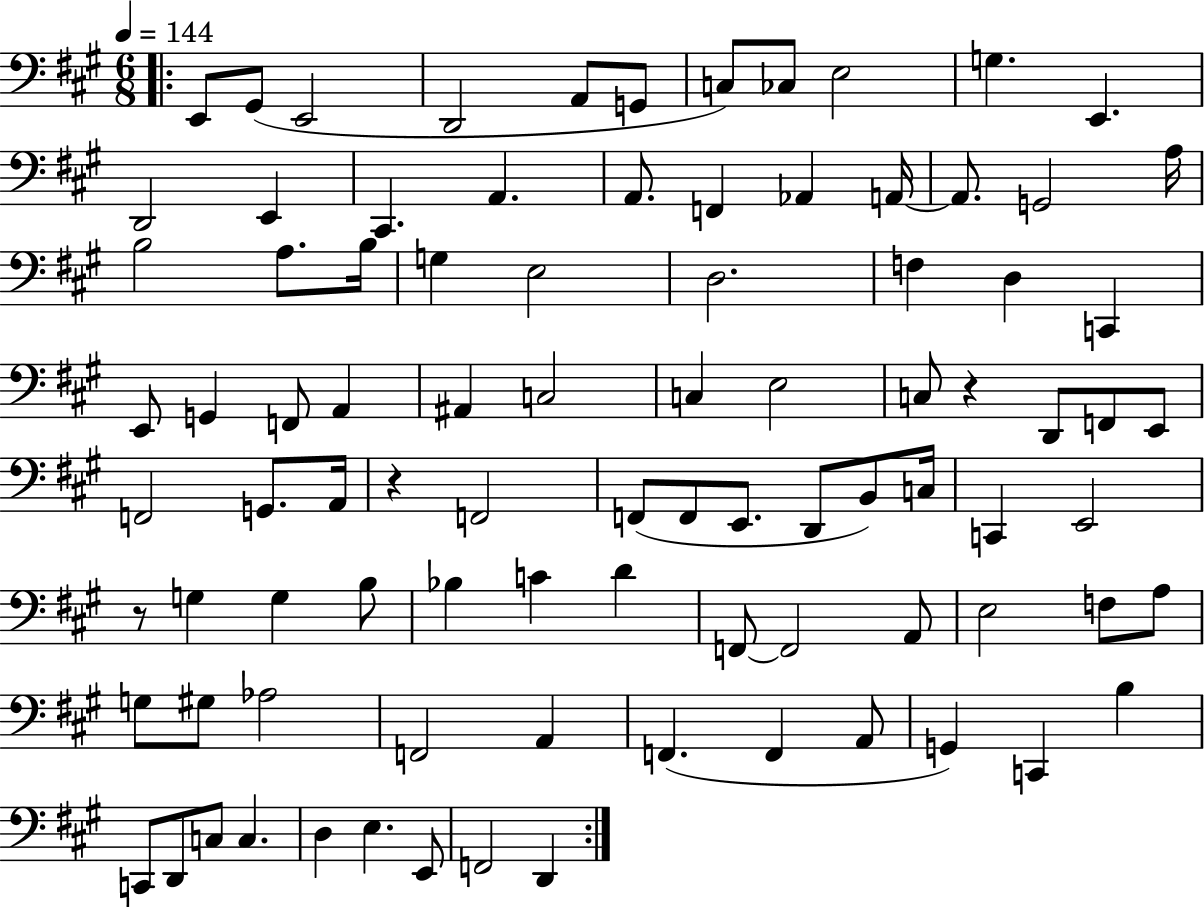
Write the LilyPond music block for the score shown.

{
  \clef bass
  \numericTimeSignature
  \time 6/8
  \key a \major
  \tempo 4 = 144
  \repeat volta 2 { \bar ".|:" e,8 gis,8( e,2 | d,2 a,8 g,8 | c8) ces8 e2 | g4. e,4. | \break d,2 e,4 | cis,4. a,4. | a,8. f,4 aes,4 a,16~ | a,8. g,2 a16 | \break b2 a8. b16 | g4 e2 | d2. | f4 d4 c,4 | \break e,8 g,4 f,8 a,4 | ais,4 c2 | c4 e2 | c8 r4 d,8 f,8 e,8 | \break f,2 g,8. a,16 | r4 f,2 | f,8( f,8 e,8. d,8 b,8) c16 | c,4 e,2 | \break r8 g4 g4 b8 | bes4 c'4 d'4 | f,8~ f,2 a,8 | e2 f8 a8 | \break g8 gis8 aes2 | f,2 a,4 | f,4.( f,4 a,8 | g,4) c,4 b4 | \break c,8 d,8 c8 c4. | d4 e4. e,8 | f,2 d,4 | }
}